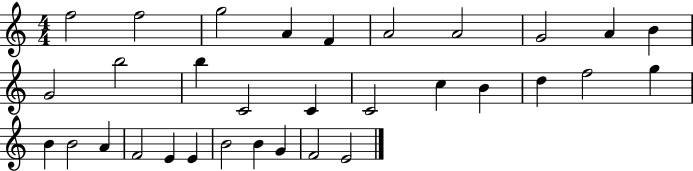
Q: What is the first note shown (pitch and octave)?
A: F5